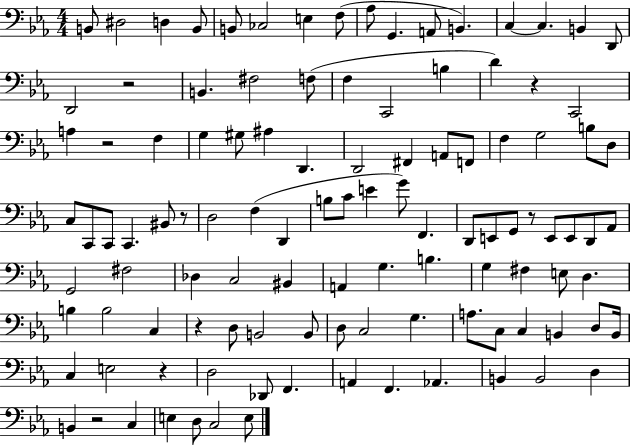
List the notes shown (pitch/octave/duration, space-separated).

B2/e D#3/h D3/q B2/e B2/e Cb3/h E3/q F3/e Ab3/e G2/q. A2/e B2/q. C3/q C3/q. B2/q D2/e D2/h R/h B2/q. F#3/h F3/e F3/q C2/h B3/q D4/q R/q C2/h A3/q R/h F3/q G3/q G#3/e A#3/q D2/q. D2/h F#2/q A2/e F2/e F3/q G3/h B3/e D3/e C3/e C2/e C2/e C2/q. B#2/e R/e D3/h F3/q D2/q B3/e C4/e E4/q G4/e F2/q. D2/e E2/e G2/e R/e E2/e E2/e D2/e Ab2/e G2/h F#3/h Db3/q C3/h B#2/q A2/q G3/q. B3/q. G3/q F#3/q E3/e D3/q. B3/q B3/h C3/q R/q D3/e B2/h B2/e D3/e C3/h G3/q. A3/e. C3/e C3/q B2/q D3/e B2/s C3/q E3/h R/q D3/h Db2/e F2/q. A2/q F2/q. Ab2/q. B2/q B2/h D3/q B2/q R/h C3/q E3/q D3/e C3/h E3/e